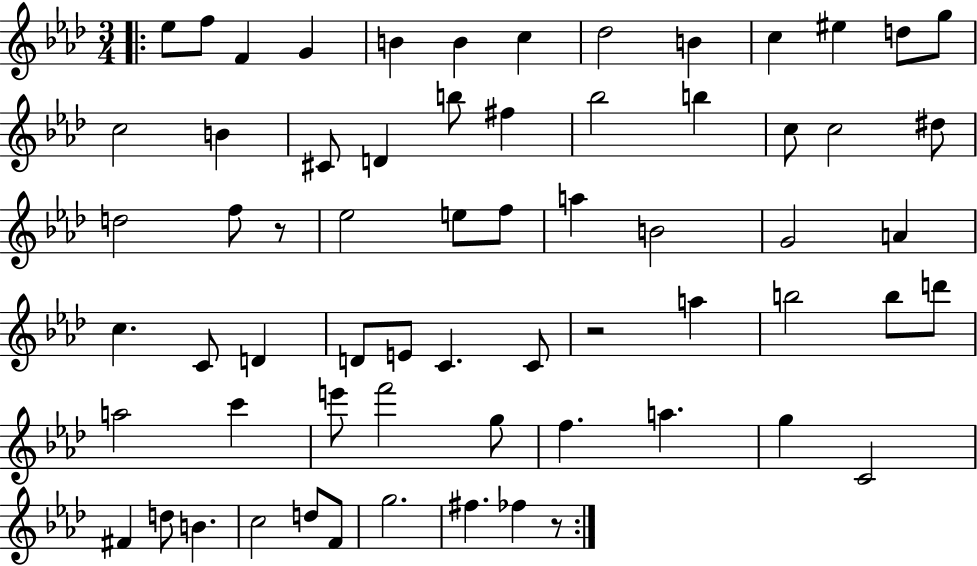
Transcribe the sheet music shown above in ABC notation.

X:1
T:
M:3/4
L:1/8
K:Ab
|: e f F2 G2 | =B2 =B2 c2 | d4 =B2 | c2 ^e2 =d g |
c4 =B2 | ^C =D2 =b ^f2 | b4 =b2 | c c4 ^d |
=d4 f z | e4 =e f | =a2 =B4 | G4 =A2 |
c3 C =D2 | =D =E C3 C | z4 =a2 | =b4 =b =d' |
=a4 c'2 | =e' f'4 g | f3 =a3 | g2 C4 |
^F2 =d =B3 | c4 =d F | g6 | ^f3 _f2 z :|